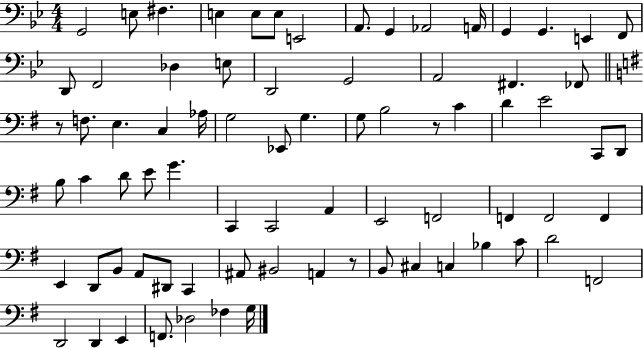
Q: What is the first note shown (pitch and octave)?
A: G2